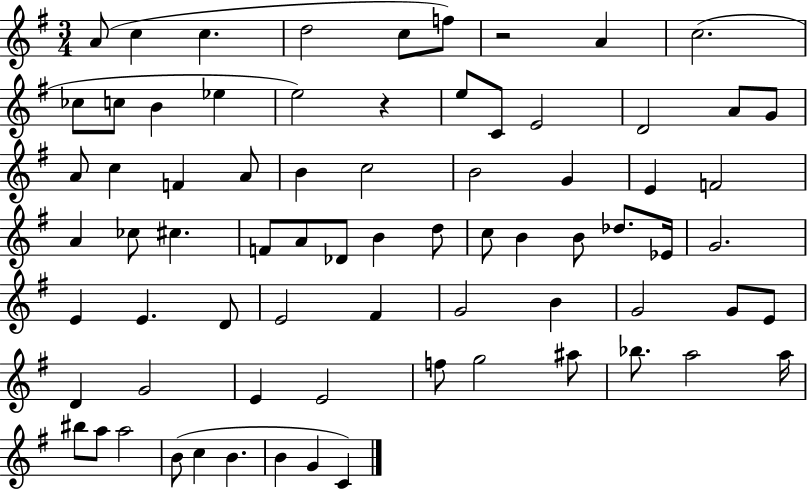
A4/e C5/q C5/q. D5/h C5/e F5/e R/h A4/q C5/h. Cb5/e C5/e B4/q Eb5/q E5/h R/q E5/e C4/e E4/h D4/h A4/e G4/e A4/e C5/q F4/q A4/e B4/q C5/h B4/h G4/q E4/q F4/h A4/q Cb5/e C#5/q. F4/e A4/e Db4/e B4/q D5/e C5/e B4/q B4/e Db5/e. Eb4/s G4/h. E4/q E4/q. D4/e E4/h F#4/q G4/h B4/q G4/h G4/e E4/e D4/q G4/h E4/q E4/h F5/e G5/h A#5/e Bb5/e. A5/h A5/s B#5/e A5/e A5/h B4/e C5/q B4/q. B4/q G4/q C4/q